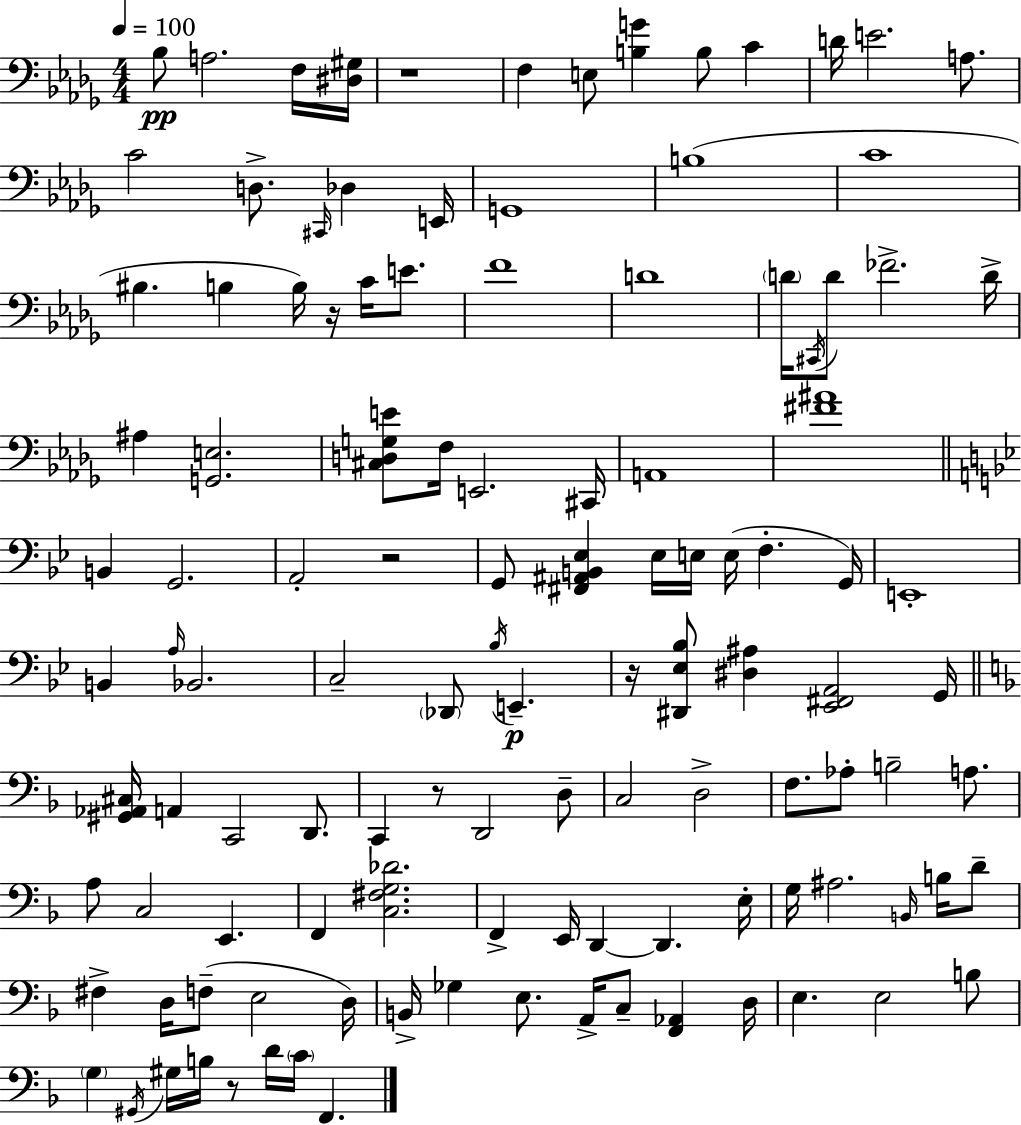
Bb3/e A3/h. F3/s [D#3,G#3]/s R/w F3/q E3/e [B3,G4]/q B3/e C4/q D4/s E4/h. A3/e. C4/h D3/e. {C#2/s} Db3/q E2/s G2/w B3/w C4/w B#3/q. B3/q B3/s R/s C4/s E4/e. F4/w D4/w D4/s {C#2/s} D4/e Fb4/h. D4/s A#3/q [G2,E3]/h. [C#3,D3,G3,E4]/e F3/s E2/h. C#2/s A2/w [F#4,A#4]/w B2/q G2/h. A2/h R/h G2/e [F#2,A#2,B2,Eb3]/q Eb3/s E3/s E3/s F3/q. G2/s E2/w B2/q {A3/s} Bb2/h. C3/h Db2/e {Bb3/s} E2/q. R/s [D#2,Eb3,Bb3]/e [D#3,A#3]/q [Eb2,F#2,A2]/h G2/s [G#2,Ab2,C#3]/s A2/q C2/h D2/e. C2/q R/e D2/h D3/e C3/h D3/h F3/e. Ab3/e B3/h A3/e. A3/e C3/h E2/q. F2/q [C3,F#3,G3,Db4]/h. F2/q E2/s D2/q D2/q. E3/s G3/s A#3/h. {B2/s} B3/s D4/e F#3/q D3/s F3/e E3/h D3/s B2/s Gb3/q E3/e. A2/s C3/e [F2,Ab2]/q D3/s E3/q. E3/h B3/e G3/q {G#2/s} G#3/s B3/s R/e D4/s C4/s F2/q.